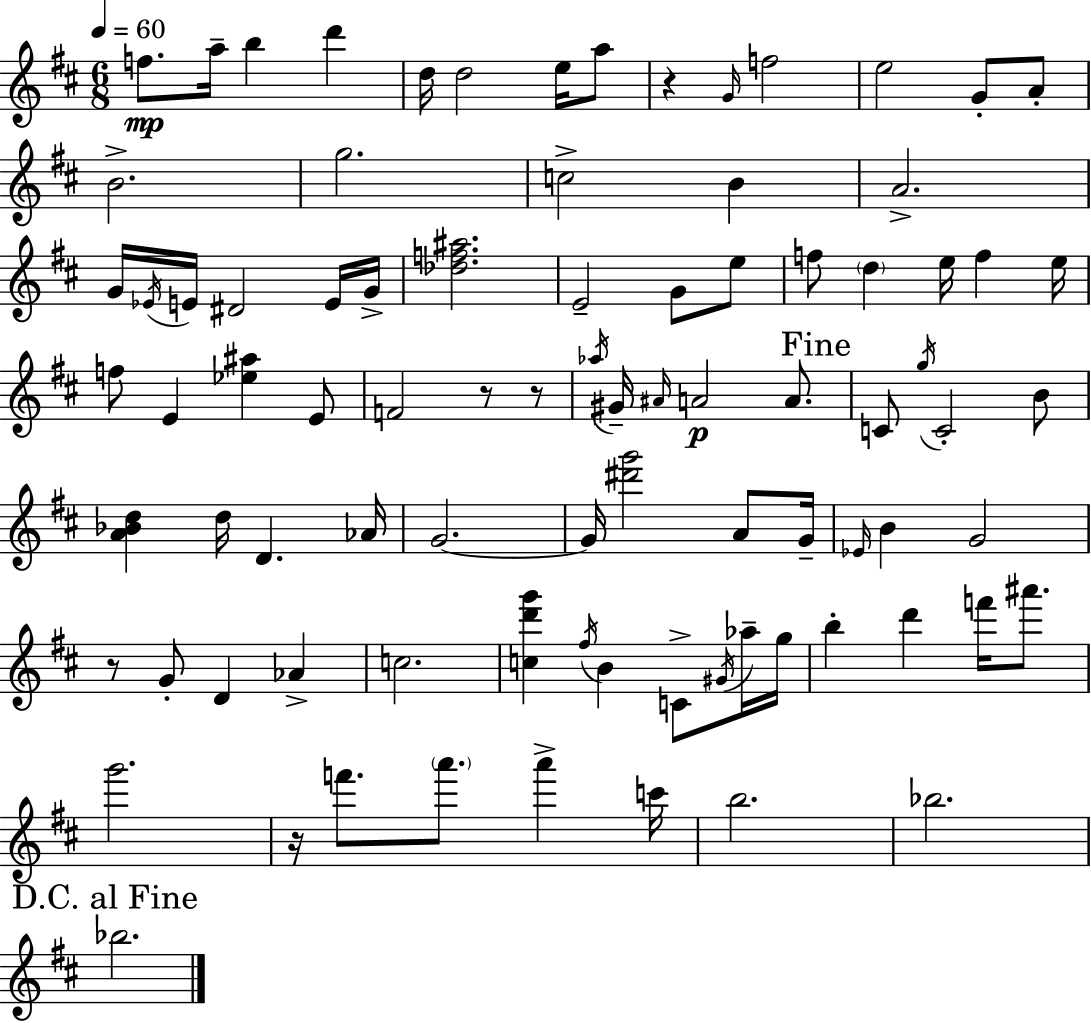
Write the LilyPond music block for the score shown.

{
  \clef treble
  \numericTimeSignature
  \time 6/8
  \key d \major
  \tempo 4 = 60
  f''8.\mp a''16-- b''4 d'''4 | d''16 d''2 e''16 a''8 | r4 \grace { g'16 } f''2 | e''2 g'8-. a'8-. | \break b'2.-> | g''2. | c''2-> b'4 | a'2.-> | \break g'16 \acciaccatura { ees'16 } e'16 dis'2 e'16 g'16-> | <des'' f'' ais''>2. | e'2-- g'8 e''8 | f''8 \parenthesize d''4 e''16 f''4 e''16 | \break f''8 e'4 <ees'' ais''>4 e'8 | f'2 r8 r8 | \acciaccatura { aes''16 } gis'16-- \grace { ais'16 }\p a'2 a'8. | \once \override Score.RehearsalMark.break-visibility = #begin-of-line-invisible \once \override Score.RehearsalMark.self-alignment-X = #RIGHT \mark "Fine" c'8 \acciaccatura { g''16 } c'2-. b'8 | \break <a' bes' d''>4 d''16 d'4. aes'16 | g'2.~ | g'16 <dis''' g'''>2 a'8 g'16-- | \grace { ees'16 } b'4 g'2 | \break r8 g'8-. d'4 aes'4-> | c''2. | <c'' d''' g'''>4 \acciaccatura { fis''16 } b'4 c'8-> \acciaccatura { gis'16 } aes''16-- g''16 | b''4-. d'''4 f'''16 ais'''8. | \break g'''2. | r16 f'''8. \parenthesize a'''8. a'''4-> c'''16 | b''2. | bes''2. | \break bes''2. | \once \override Score.RehearsalMark.break-visibility = #begin-of-line-invisible \once \override Score.RehearsalMark.self-alignment-X = #RIGHT \mark "D.C. al Fine" \bar "|."
}